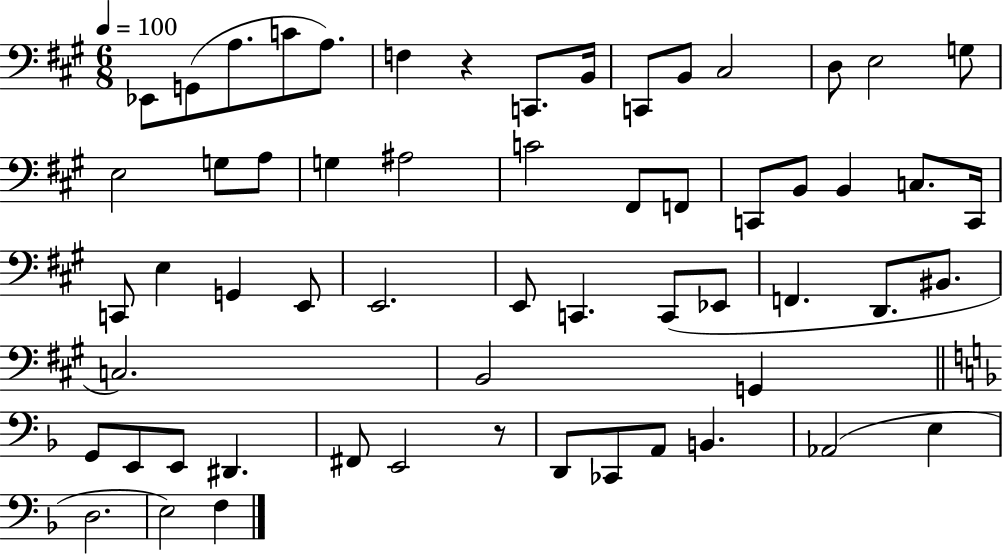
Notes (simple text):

Eb2/e G2/e A3/e. C4/e A3/e. F3/q R/q C2/e. B2/s C2/e B2/e C#3/h D3/e E3/h G3/e E3/h G3/e A3/e G3/q A#3/h C4/h F#2/e F2/e C2/e B2/e B2/q C3/e. C2/s C2/e E3/q G2/q E2/e E2/h. E2/e C2/q. C2/e Eb2/e F2/q. D2/e. B#2/e. C3/h. B2/h G2/q G2/e E2/e E2/e D#2/q. F#2/e E2/h R/e D2/e Cb2/e A2/e B2/q. Ab2/h E3/q D3/h. E3/h F3/q